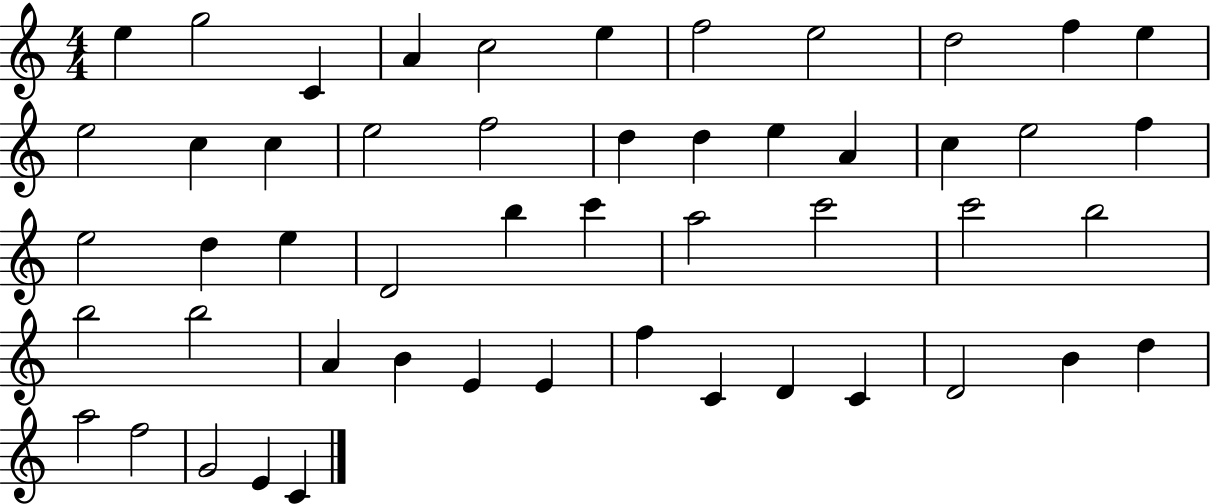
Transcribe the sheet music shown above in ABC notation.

X:1
T:
M:4/4
L:1/8
K:C
e2 g4 C2 | A2 c4 e2 | f4 e4 | d4 f2 e2 |
e4 c2 c2 | e4 f4 | d2 d2 e2 A2 | c2 e4 f2 |
e4 d2 e2 | D4 b2 c'2 | a4 c'4 | c'4 b4 |
b4 b4 | A2 B2 E2 E2 | f2 C2 D2 C2 | D4 B2 d2 |
a4 f4 | G4 E2 C2 |]